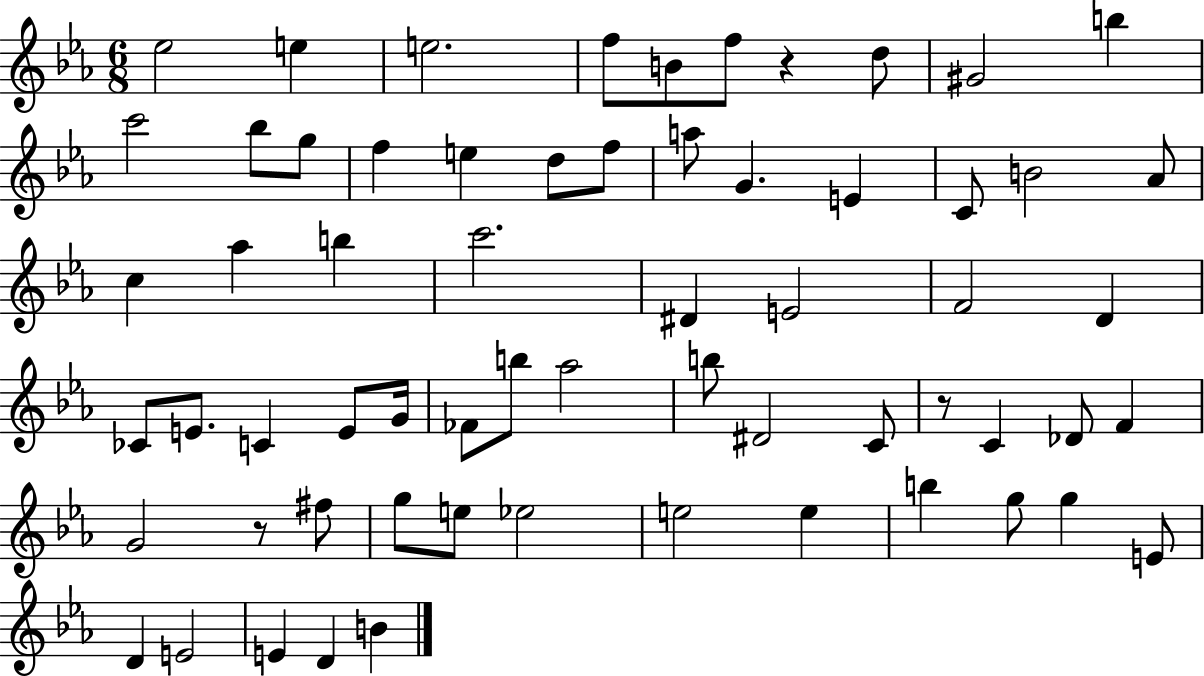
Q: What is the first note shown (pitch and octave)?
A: Eb5